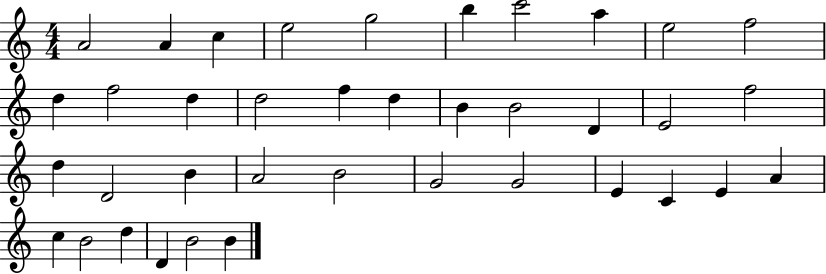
X:1
T:
M:4/4
L:1/8
K:C
A4 A2 c2 | e4 g4 | b2 c'4 a2 | e4 f4 |
d2 f4 d2 | d4 f2 d2 | B2 B4 D2 | E4 f4 |
d2 D4 B2 | A4 B4 | G4 G4 | E2 C2 E2 A2 |
c2 B4 d2 | D2 B4 B2 |]